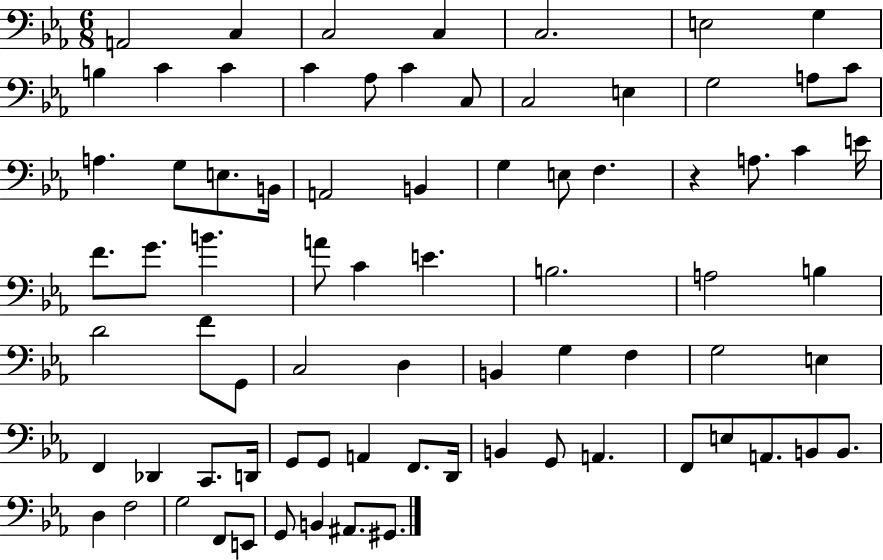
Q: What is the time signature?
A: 6/8